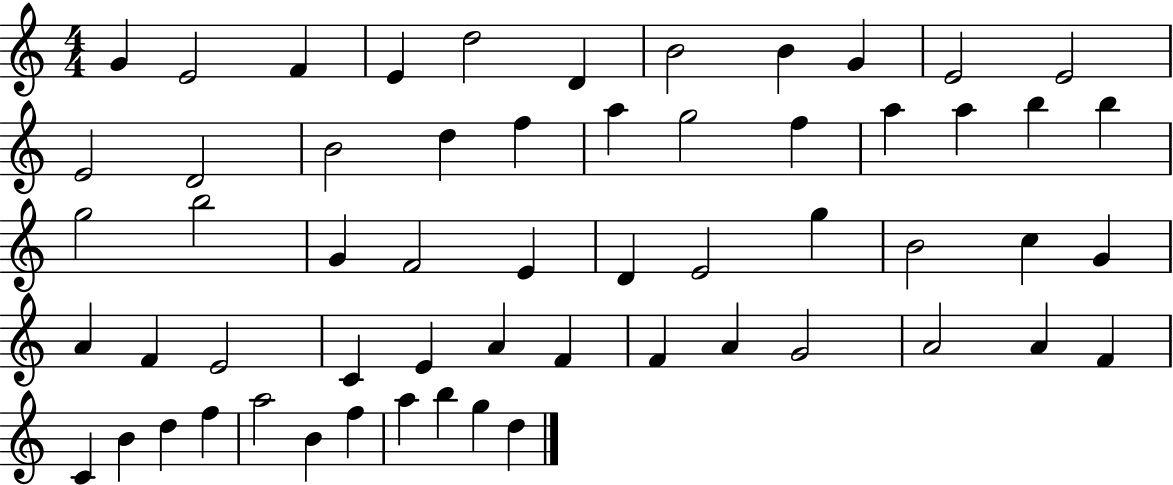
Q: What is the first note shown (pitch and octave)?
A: G4